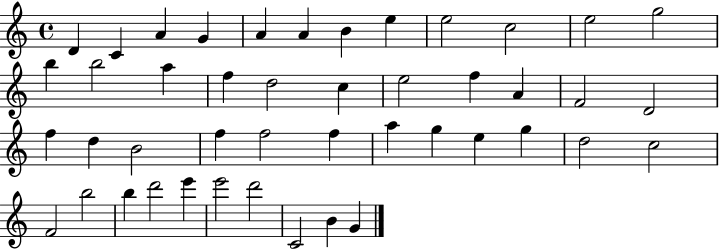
D4/q C4/q A4/q G4/q A4/q A4/q B4/q E5/q E5/h C5/h E5/h G5/h B5/q B5/h A5/q F5/q D5/h C5/q E5/h F5/q A4/q F4/h D4/h F5/q D5/q B4/h F5/q F5/h F5/q A5/q G5/q E5/q G5/q D5/h C5/h F4/h B5/h B5/q D6/h E6/q E6/h D6/h C4/h B4/q G4/q